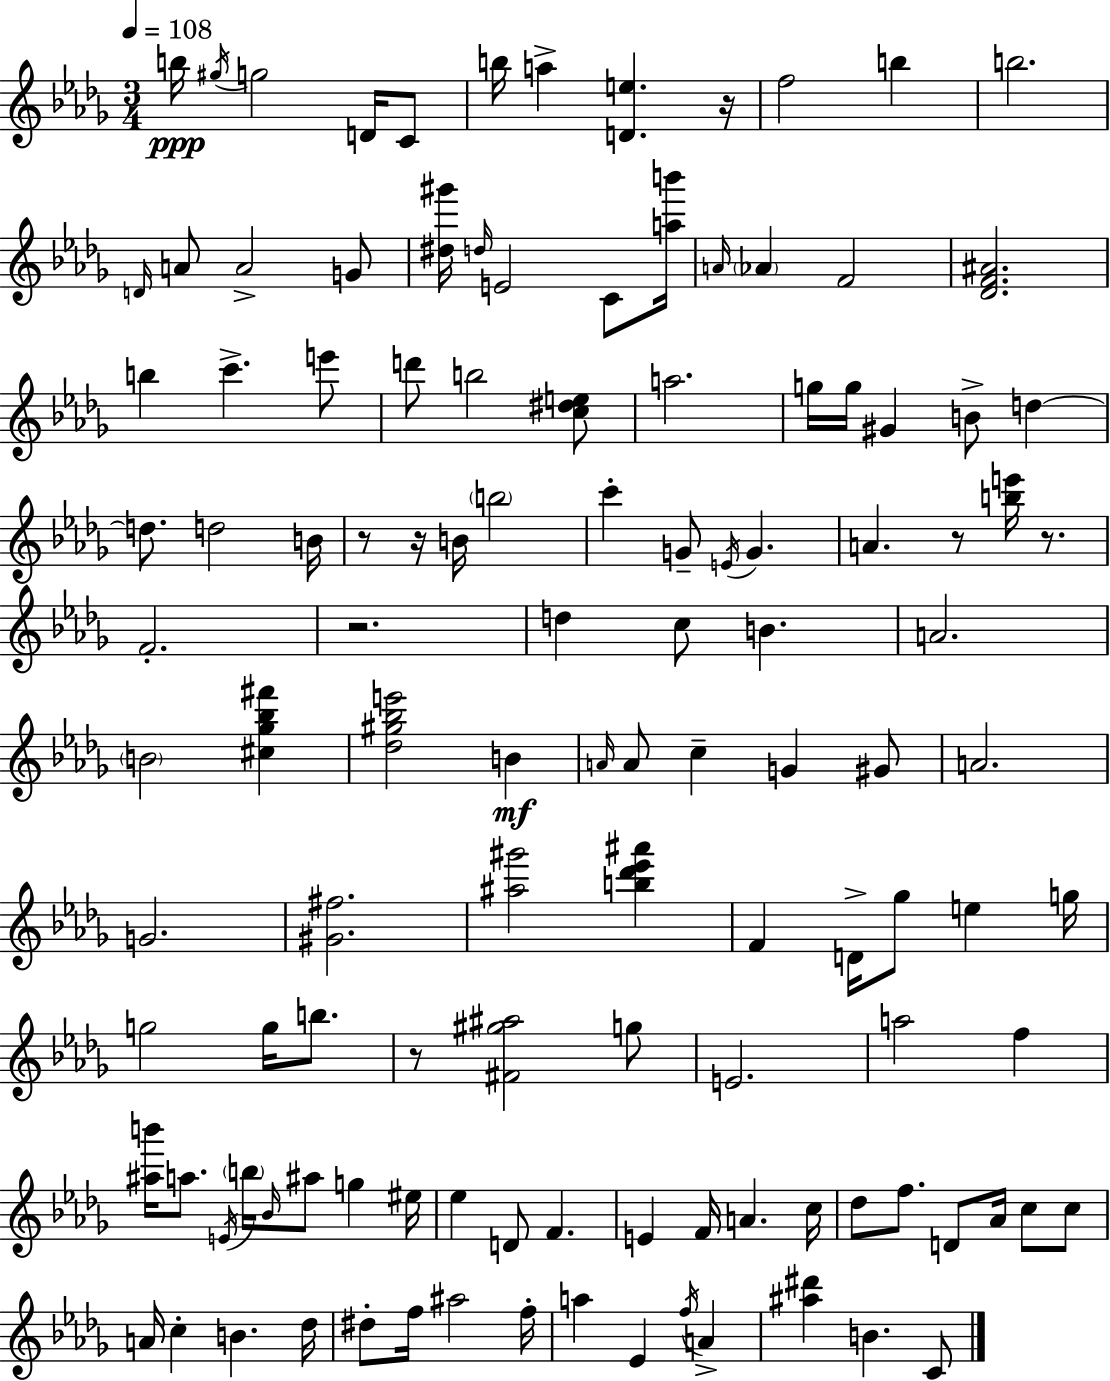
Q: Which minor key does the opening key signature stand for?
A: Bb minor